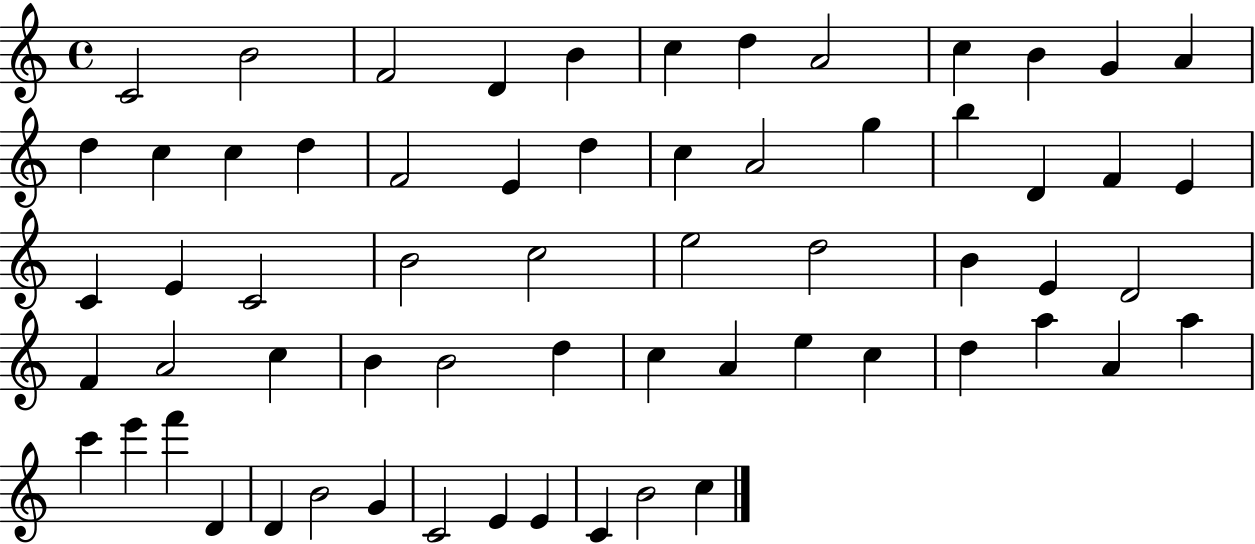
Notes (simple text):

C4/h B4/h F4/h D4/q B4/q C5/q D5/q A4/h C5/q B4/q G4/q A4/q D5/q C5/q C5/q D5/q F4/h E4/q D5/q C5/q A4/h G5/q B5/q D4/q F4/q E4/q C4/q E4/q C4/h B4/h C5/h E5/h D5/h B4/q E4/q D4/h F4/q A4/h C5/q B4/q B4/h D5/q C5/q A4/q E5/q C5/q D5/q A5/q A4/q A5/q C6/q E6/q F6/q D4/q D4/q B4/h G4/q C4/h E4/q E4/q C4/q B4/h C5/q